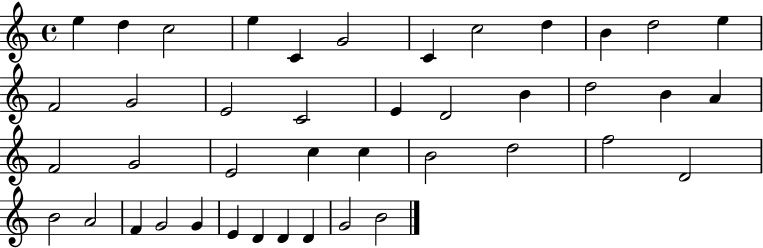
E5/q D5/q C5/h E5/q C4/q G4/h C4/q C5/h D5/q B4/q D5/h E5/q F4/h G4/h E4/h C4/h E4/q D4/h B4/q D5/h B4/q A4/q F4/h G4/h E4/h C5/q C5/q B4/h D5/h F5/h D4/h B4/h A4/h F4/q G4/h G4/q E4/q D4/q D4/q D4/q G4/h B4/h